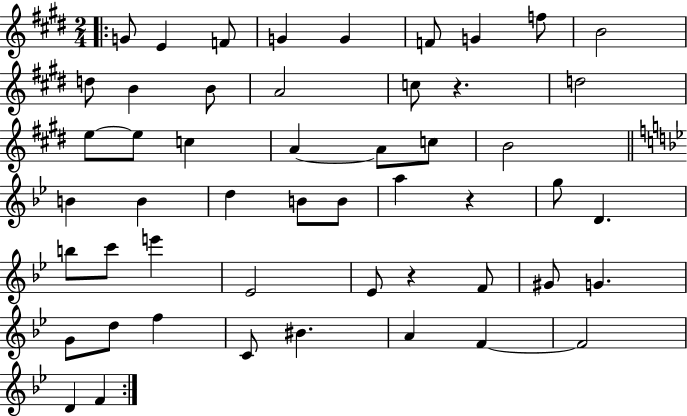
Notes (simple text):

G4/e E4/q F4/e G4/q G4/q F4/e G4/q F5/e B4/h D5/e B4/q B4/e A4/h C5/e R/q. D5/h E5/e E5/e C5/q A4/q A4/e C5/e B4/h B4/q B4/q D5/q B4/e B4/e A5/q R/q G5/e D4/q. B5/e C6/e E6/q Eb4/h Eb4/e R/q F4/e G#4/e G4/q. G4/e D5/e F5/q C4/e B#4/q. A4/q F4/q F4/h D4/q F4/q